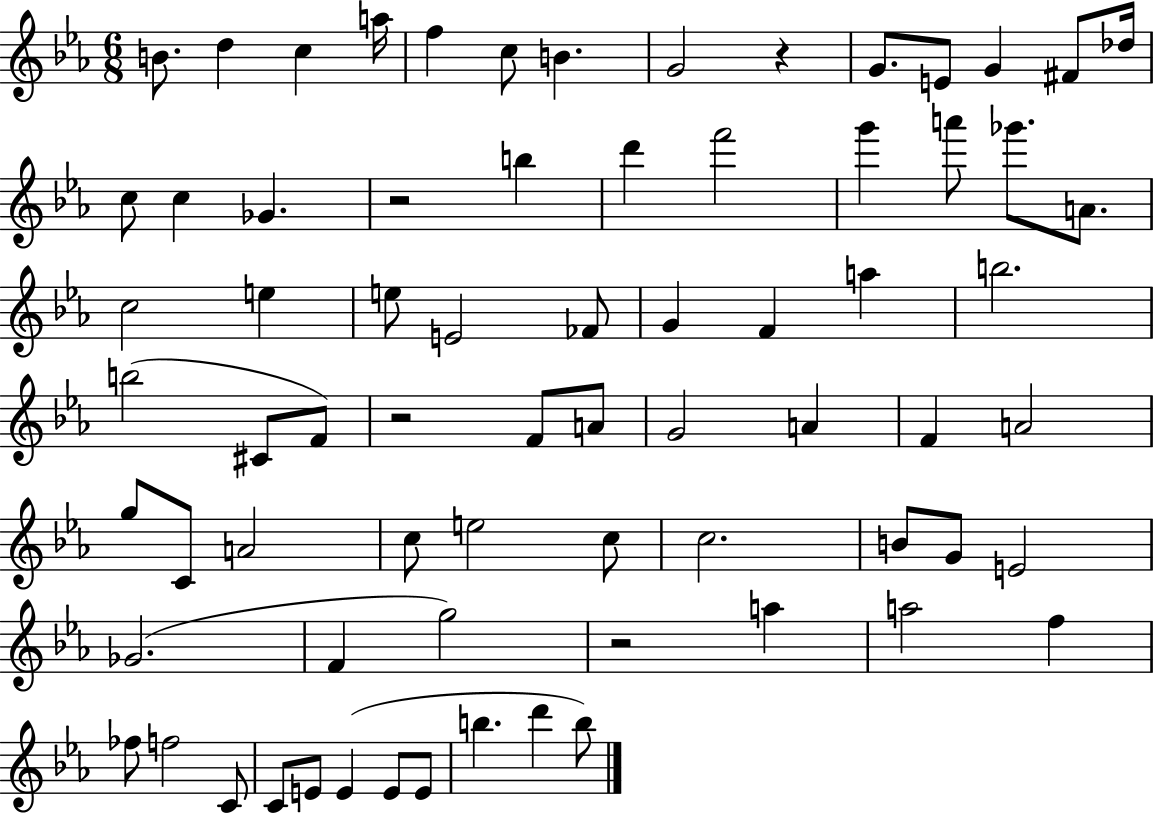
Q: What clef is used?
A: treble